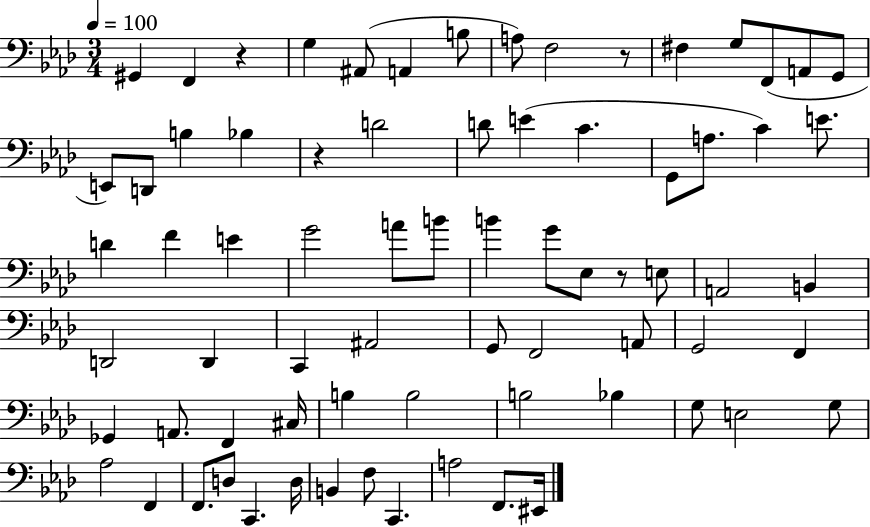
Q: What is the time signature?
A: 3/4